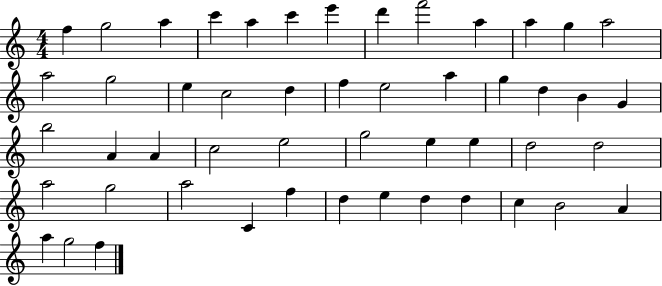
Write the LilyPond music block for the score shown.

{
  \clef treble
  \numericTimeSignature
  \time 4/4
  \key c \major
  f''4 g''2 a''4 | c'''4 a''4 c'''4 e'''4 | d'''4 f'''2 a''4 | a''4 g''4 a''2 | \break a''2 g''2 | e''4 c''2 d''4 | f''4 e''2 a''4 | g''4 d''4 b'4 g'4 | \break b''2 a'4 a'4 | c''2 e''2 | g''2 e''4 e''4 | d''2 d''2 | \break a''2 g''2 | a''2 c'4 f''4 | d''4 e''4 d''4 d''4 | c''4 b'2 a'4 | \break a''4 g''2 f''4 | \bar "|."
}